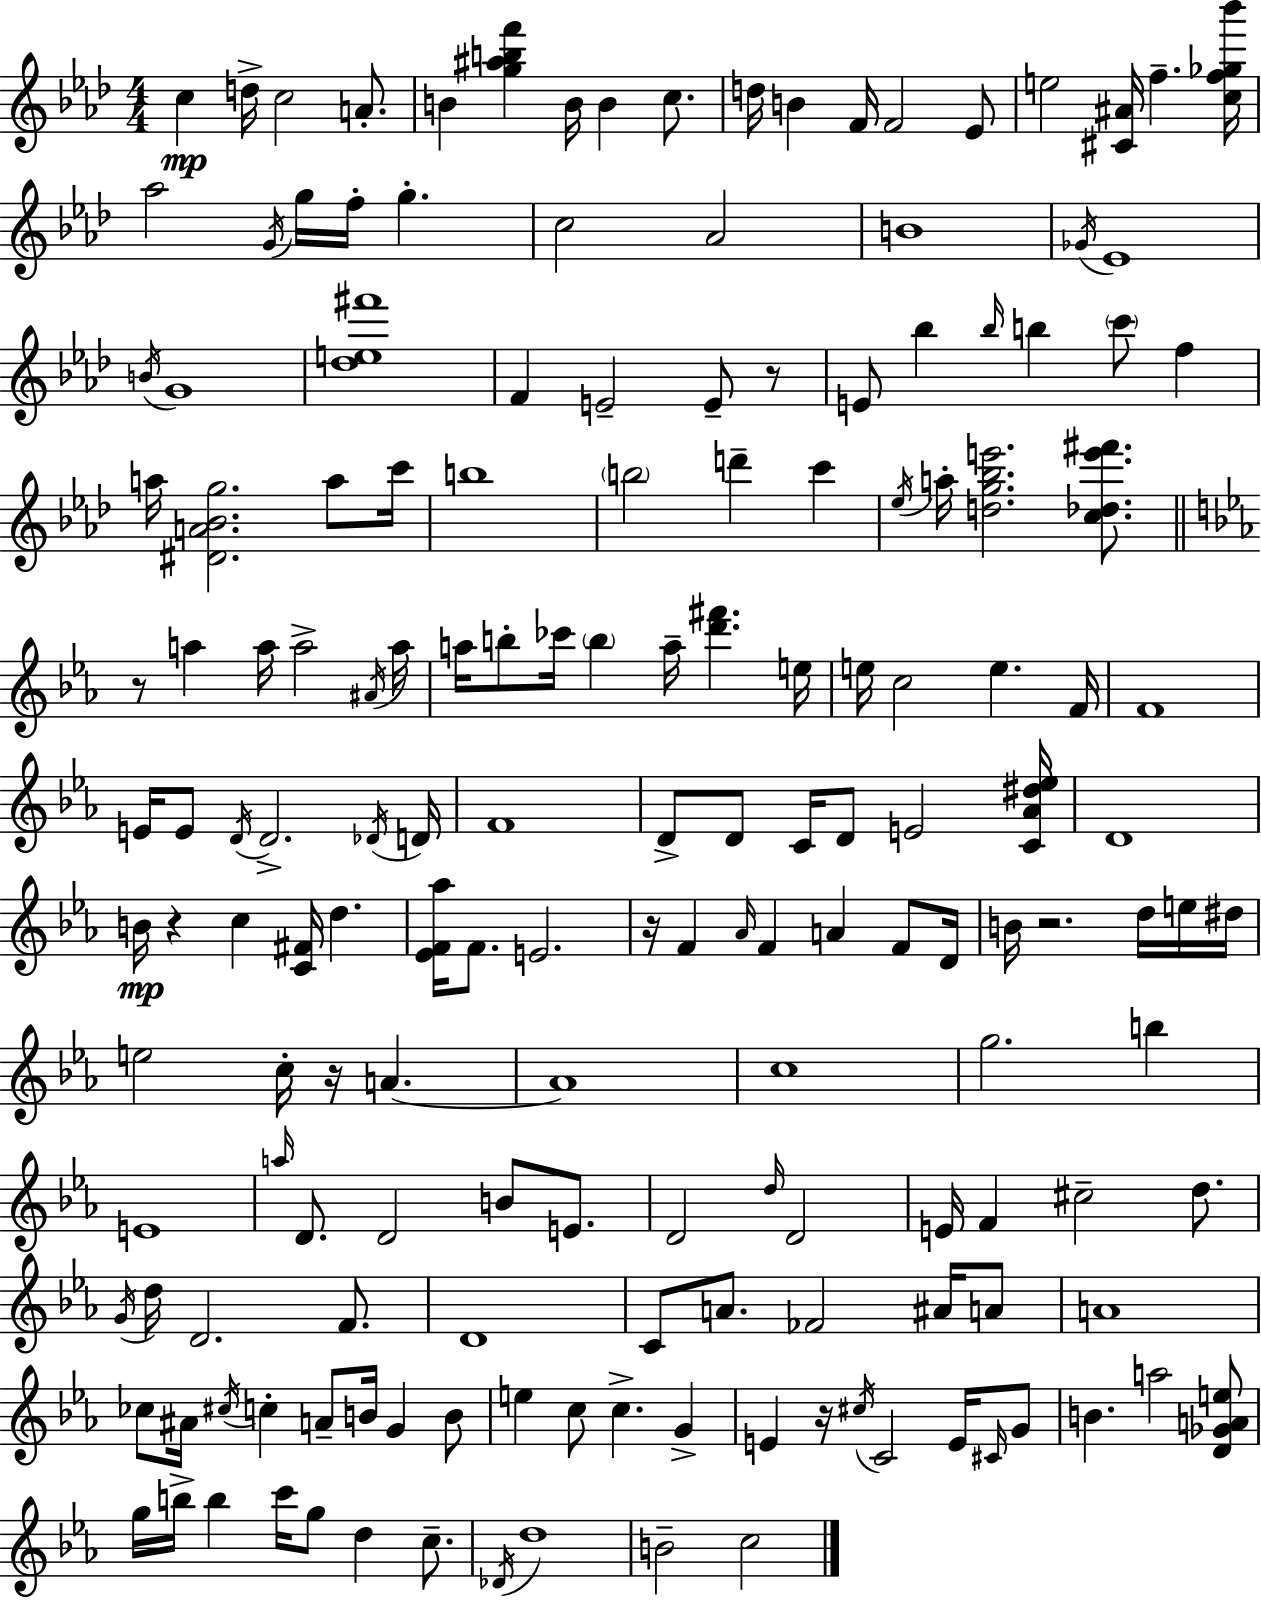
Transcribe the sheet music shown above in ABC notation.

X:1
T:
M:4/4
L:1/8
K:Ab
!mp!c2 !accent!=d/2 c4 .=A3/2 | =B2 [g^a=bf']2 =B/2 =B2 c3/2 | =d/2 =B2 F/2 F4 E | =e4 [^C^A]/2 !tenuto!f3 [=cf_gb']/2 |
a4 {/G/2} g/2 .f/2 .g3 | c4 A4 | =B8 | {/_G/2} E8 |
{/=B/2} G8 | [d=e^f']8 | F2 !tenuto!=E4 !tenuto!=E z | =E b2 {b/2} =b2 c' f2 |
=a/2 [^D=ABg]6 =a c'/2 | =b8 | =b4 !tenuto!=d'2 c'2 | {/e/2} .=a/2 [=dgb=e']6 [c_d=e'^f']3/2 ||
K:Eb
z =a2 =a/2 !accent!=a4 {/^A/2} =a/2 | =a/2 .=b _c'/2 =b2 !tenuto!=a/2 [d'^f']3 =e/2 | =e/2 c4 =e3 F/2 | F8 |
=E/2 =E {/D/2} !accent!D6 {/_D/2} =D/2 | F8 | !accent!D D C/2 D =E4 [CA^d_e]/2 | D8 |
!mp!=B/2 z2 c2 [C^F]/2 d3 | [EFa]/2 F3/2 =E6 | z/2 F2 {A/2} F2 =A2 F D/2 | =B/2 z6 d/2 =e/2 ^d/2 |
=e4 .c/2 z/2 =A3- | =A8 | c8 | g6 =b2 |
=E8 | {=a/2} D3/2 D4 =B =E3/2 | D4 {d/2} D4 | =E/2 F2 !tenuto!^c4 d3/2 |
{/G/2} d/2 D6 F3/2 | D8 | C =A3/2 _F4 ^A/2 =A | =A8 |
_c ^A/2 {/^c/2} .=c2 !tenuto!=A =B/2 G2 =B | =e2 c !accent!c3 !accent!G2 | =E2 z/2 {/^c/2} =C4 =E/2 {^C/2} G | =B3 =a4 [D_G=A=e] |
g/2 !accent!=b/2 =b2 c'/2 g d2 !tenuto!c3/2 | {/_D/2} =d8 | !tenuto!=B4 c4 |]